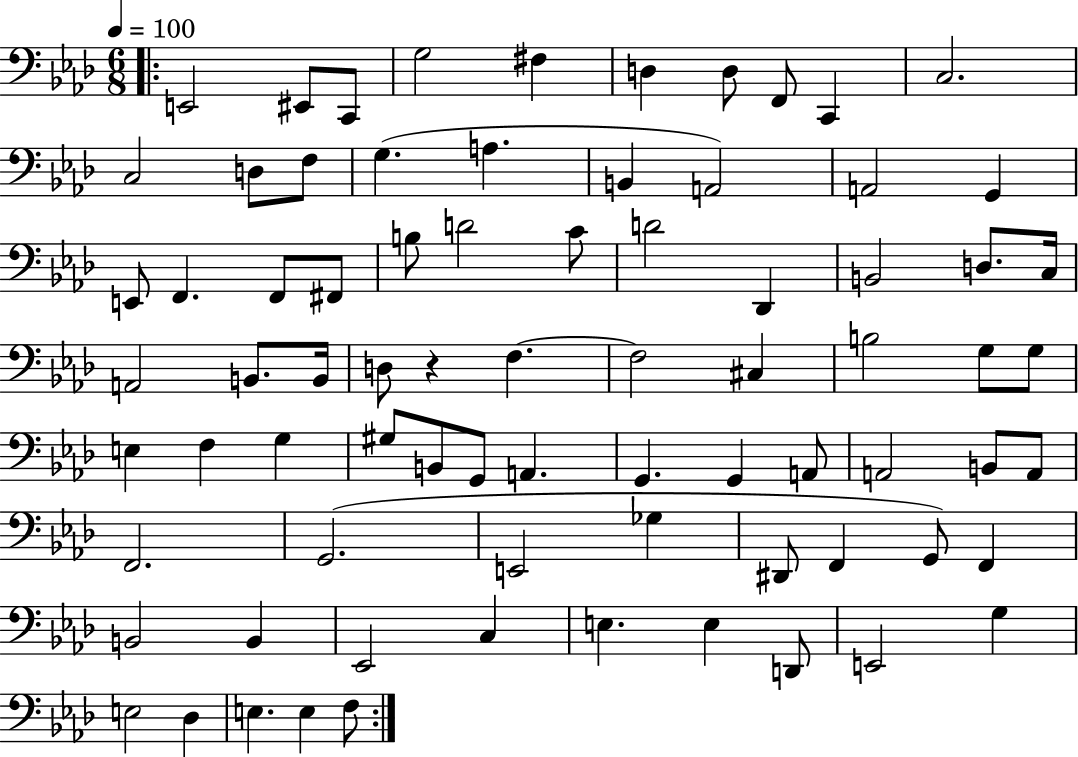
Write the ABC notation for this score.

X:1
T:
M:6/8
L:1/8
Q:1/4=100
K:Ab clef=bass
|: =E,,4 ^E,, C,, | G,4 ^F,2 | =D,2 =D, F,, C,,2 | C,6 |
C,4 =D, F, | (G,3 =A,3 | =B,,2 =A,,4) | =A,,4 G,,2 |
=E,, F,,3 F,, ^F,, | =B, =D4 C | =D4 _D,,2 | =B,,4 =D,3/2 C,/2 |
=A,,4 =B,,3/2 =B,,/2 | =D, z2 F,3- | F,4 ^C,2 | =B,4 G, G, |
=E,2 F,2 G,2 | ^G, =B,, =G,, =A,,3 | G,,3 G,,2 =A,, | =A,,4 =B,, =A,, |
F,,6 | (G,,6 | =E,,4 _G,2 | ^D,, F,,2 G,,) F,,2 |
=B,,4 =B,,2 | E,,4 C,2 | =E,3 =E,2 =D,, | =E,,4 G,2 |
=E,4 D,2 | =E,3 =E,2 F, :|